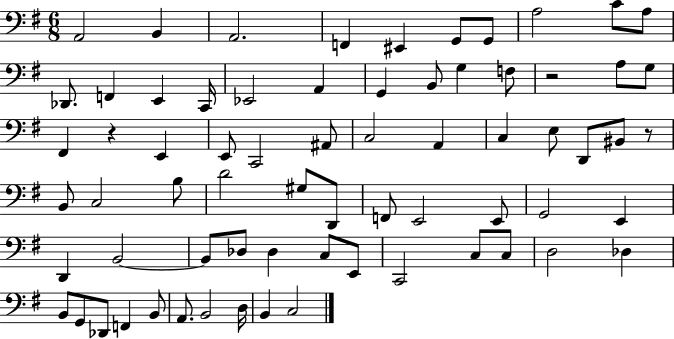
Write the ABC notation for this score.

X:1
T:
M:6/8
L:1/8
K:G clef=bass
A,,4 B,,2 | A,,6 | =F,,2 ^E,,2 G,, G,, | A,4 C A, |
_D,,3/2 =F,,2 E,,2 C,,/2 | _E,,4 A,,2 | G,,2 B,, G,2 =F, | z4 A, G, |
F,,2 z2 E,,2 | E,, C,,4 ^A,, | C,4 A,,2 | C,2 E, D,, ^B,, z |
B,, C,4 B, | D4 ^G, D,, | =F,, E,,4 E,, | G,,4 E,,2 |
D,,2 B,,4- | B,, _D, _D,2 C, E,, | C,,4 C, C, | D,4 _D,2 |
B,, G,, _D,, =F,,2 B,, | A,,3/2 B,,4 D,/2 | B,,2 C,4 |]